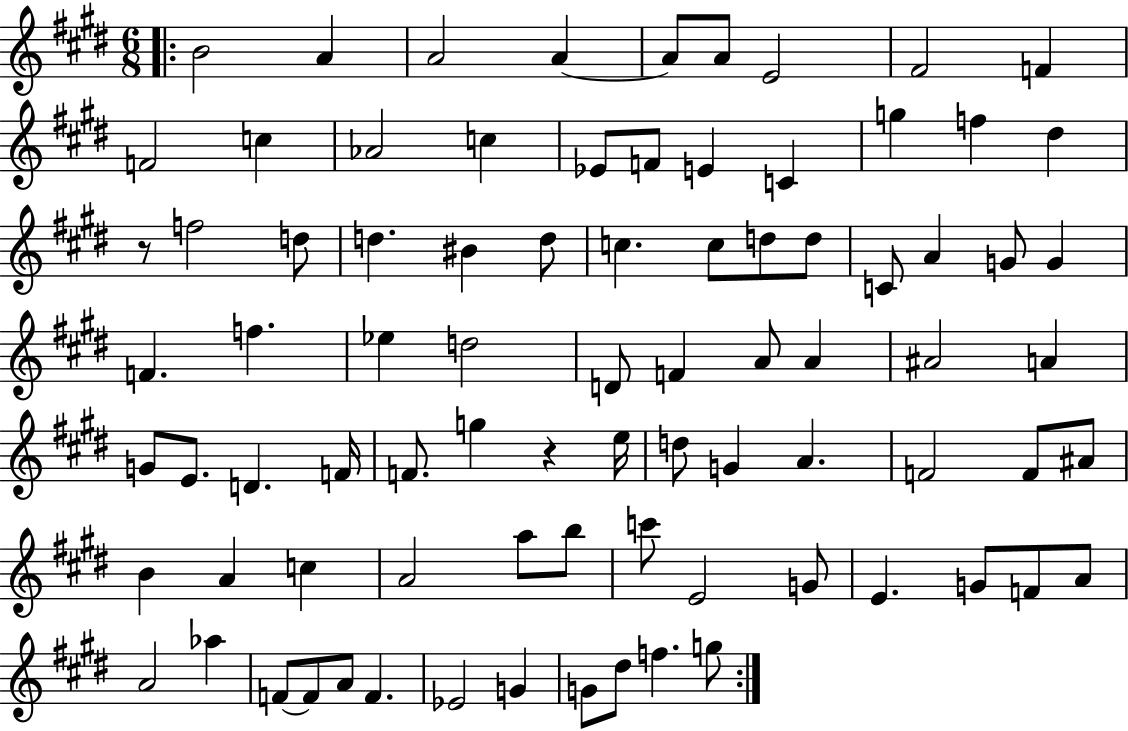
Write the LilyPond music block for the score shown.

{
  \clef treble
  \numericTimeSignature
  \time 6/8
  \key e \major
  \repeat volta 2 { \bar ".|:" b'2 a'4 | a'2 a'4~ | a'8 a'8 e'2 | fis'2 f'4 | \break f'2 c''4 | aes'2 c''4 | ees'8 f'8 e'4 c'4 | g''4 f''4 dis''4 | \break r8 f''2 d''8 | d''4. bis'4 d''8 | c''4. c''8 d''8 d''8 | c'8 a'4 g'8 g'4 | \break f'4. f''4. | ees''4 d''2 | d'8 f'4 a'8 a'4 | ais'2 a'4 | \break g'8 e'8. d'4. f'16 | f'8. g''4 r4 e''16 | d''8 g'4 a'4. | f'2 f'8 ais'8 | \break b'4 a'4 c''4 | a'2 a''8 b''8 | c'''8 e'2 g'8 | e'4. g'8 f'8 a'8 | \break a'2 aes''4 | f'8~ f'8 a'8 f'4. | ees'2 g'4 | g'8 dis''8 f''4. g''8 | \break }
}